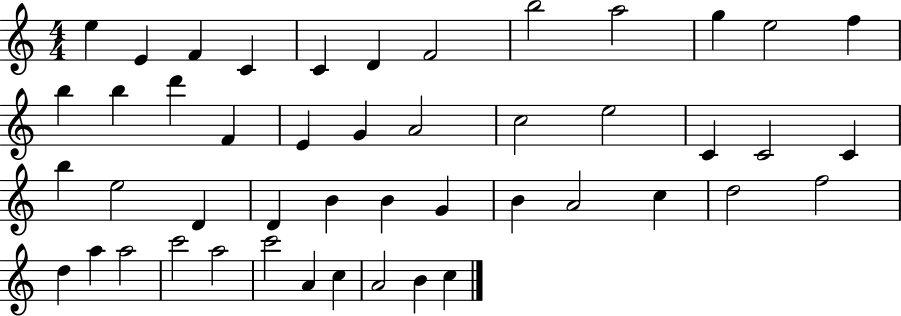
{
  \clef treble
  \numericTimeSignature
  \time 4/4
  \key c \major
  e''4 e'4 f'4 c'4 | c'4 d'4 f'2 | b''2 a''2 | g''4 e''2 f''4 | \break b''4 b''4 d'''4 f'4 | e'4 g'4 a'2 | c''2 e''2 | c'4 c'2 c'4 | \break b''4 e''2 d'4 | d'4 b'4 b'4 g'4 | b'4 a'2 c''4 | d''2 f''2 | \break d''4 a''4 a''2 | c'''2 a''2 | c'''2 a'4 c''4 | a'2 b'4 c''4 | \break \bar "|."
}